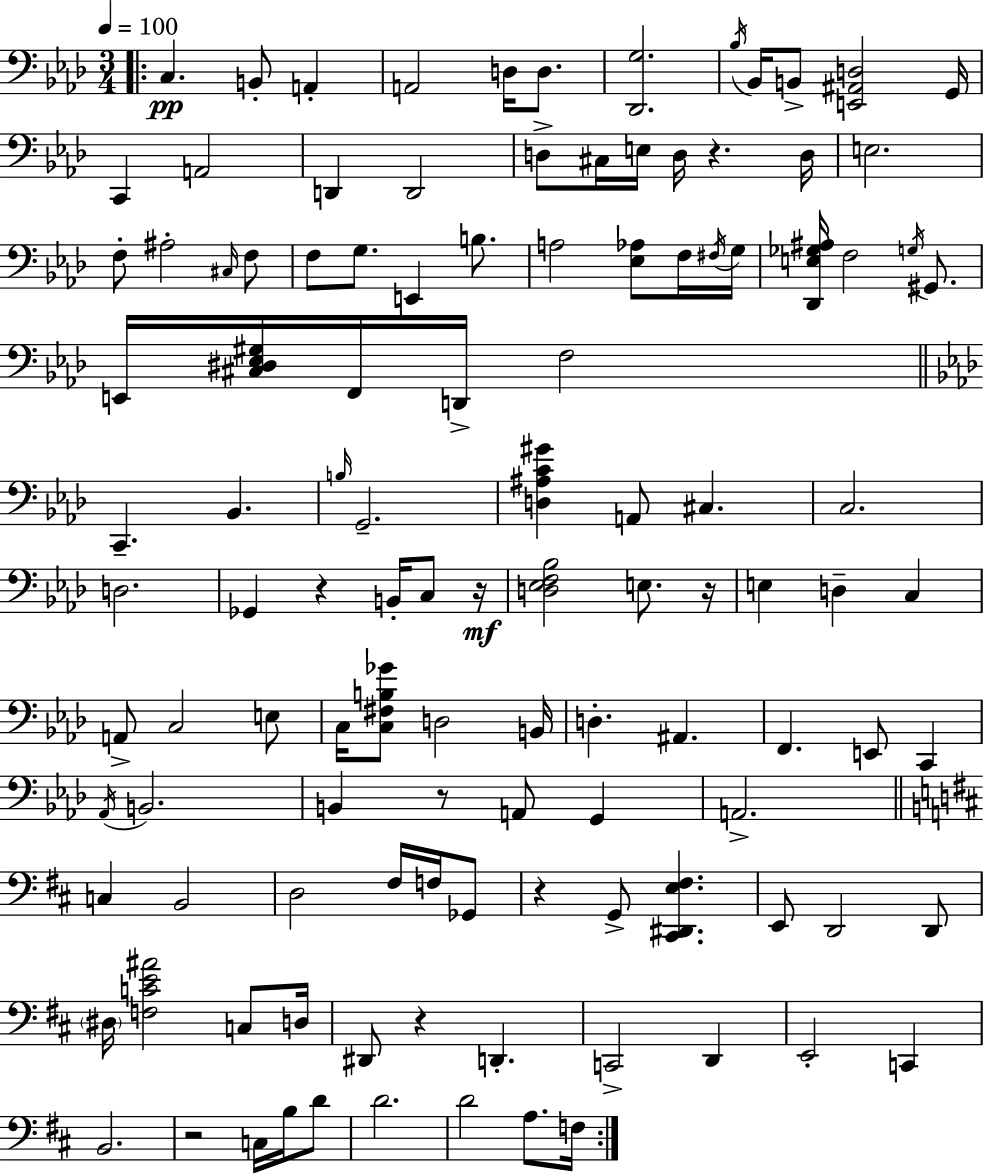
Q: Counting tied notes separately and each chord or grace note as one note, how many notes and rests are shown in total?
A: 116